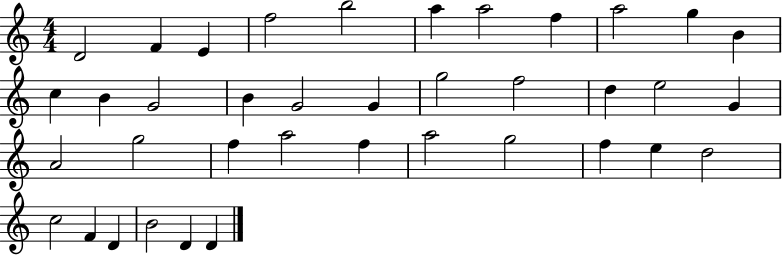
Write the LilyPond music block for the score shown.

{
  \clef treble
  \numericTimeSignature
  \time 4/4
  \key c \major
  d'2 f'4 e'4 | f''2 b''2 | a''4 a''2 f''4 | a''2 g''4 b'4 | \break c''4 b'4 g'2 | b'4 g'2 g'4 | g''2 f''2 | d''4 e''2 g'4 | \break a'2 g''2 | f''4 a''2 f''4 | a''2 g''2 | f''4 e''4 d''2 | \break c''2 f'4 d'4 | b'2 d'4 d'4 | \bar "|."
}